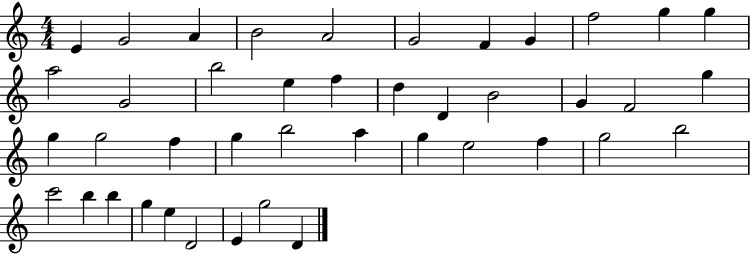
E4/q G4/h A4/q B4/h A4/h G4/h F4/q G4/q F5/h G5/q G5/q A5/h G4/h B5/h E5/q F5/q D5/q D4/q B4/h G4/q F4/h G5/q G5/q G5/h F5/q G5/q B5/h A5/q G5/q E5/h F5/q G5/h B5/h C6/h B5/q B5/q G5/q E5/q D4/h E4/q G5/h D4/q